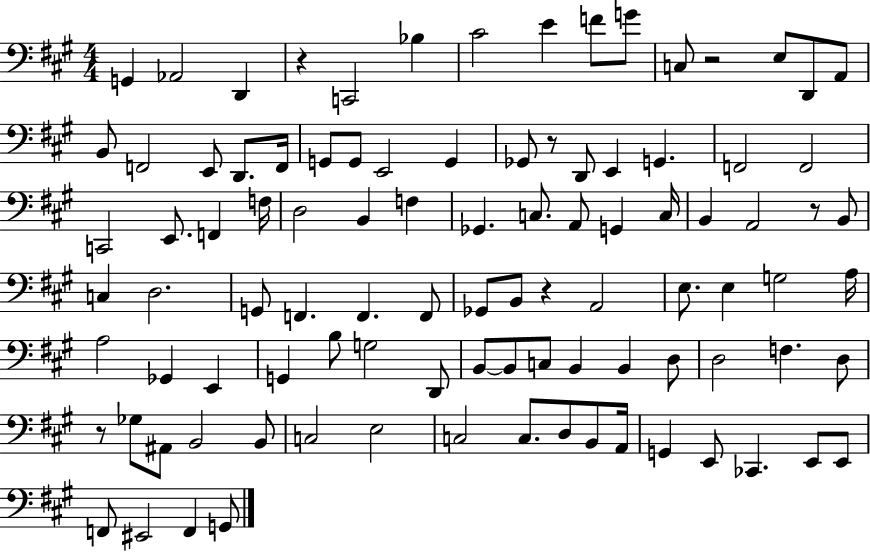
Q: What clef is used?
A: bass